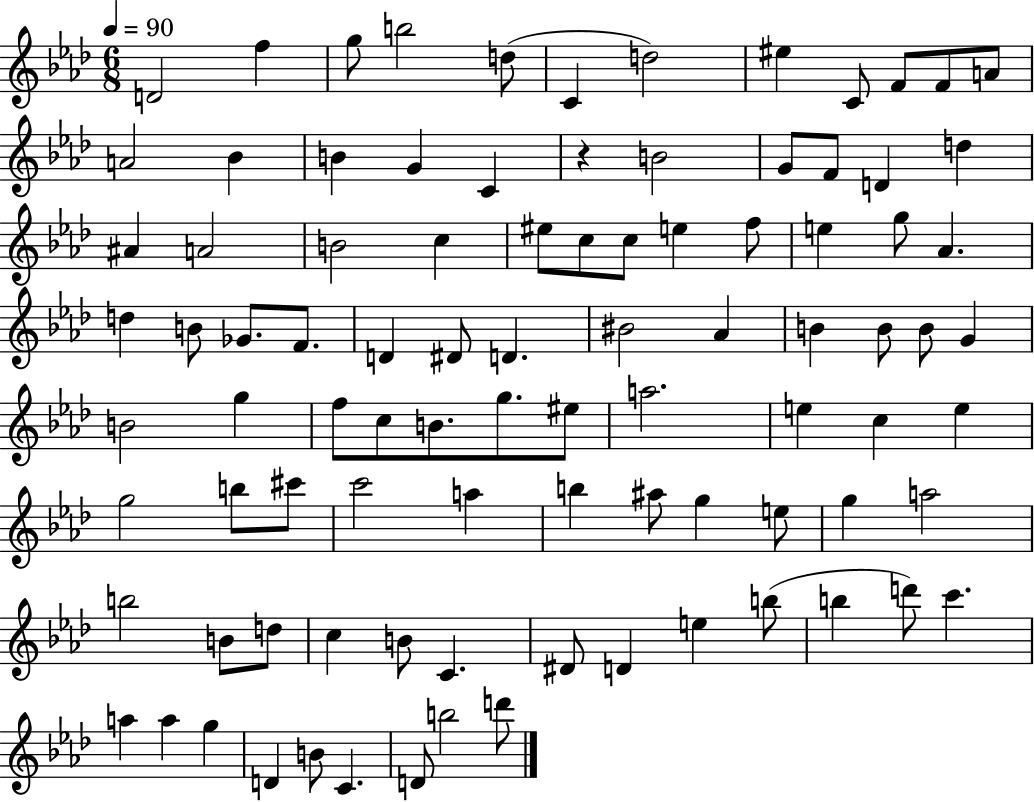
D4/h F5/q G5/e B5/h D5/e C4/q D5/h E#5/q C4/e F4/e F4/e A4/e A4/h Bb4/q B4/q G4/q C4/q R/q B4/h G4/e F4/e D4/q D5/q A#4/q A4/h B4/h C5/q E#5/e C5/e C5/e E5/q F5/e E5/q G5/e Ab4/q. D5/q B4/e Gb4/e. F4/e. D4/q D#4/e D4/q. B#4/h Ab4/q B4/q B4/e B4/e G4/q B4/h G5/q F5/e C5/e B4/e. G5/e. E#5/e A5/h. E5/q C5/q E5/q G5/h B5/e C#6/e C6/h A5/q B5/q A#5/e G5/q E5/e G5/q A5/h B5/h B4/e D5/e C5/q B4/e C4/q. D#4/e D4/q E5/q B5/e B5/q D6/e C6/q. A5/q A5/q G5/q D4/q B4/e C4/q. D4/e B5/h D6/e